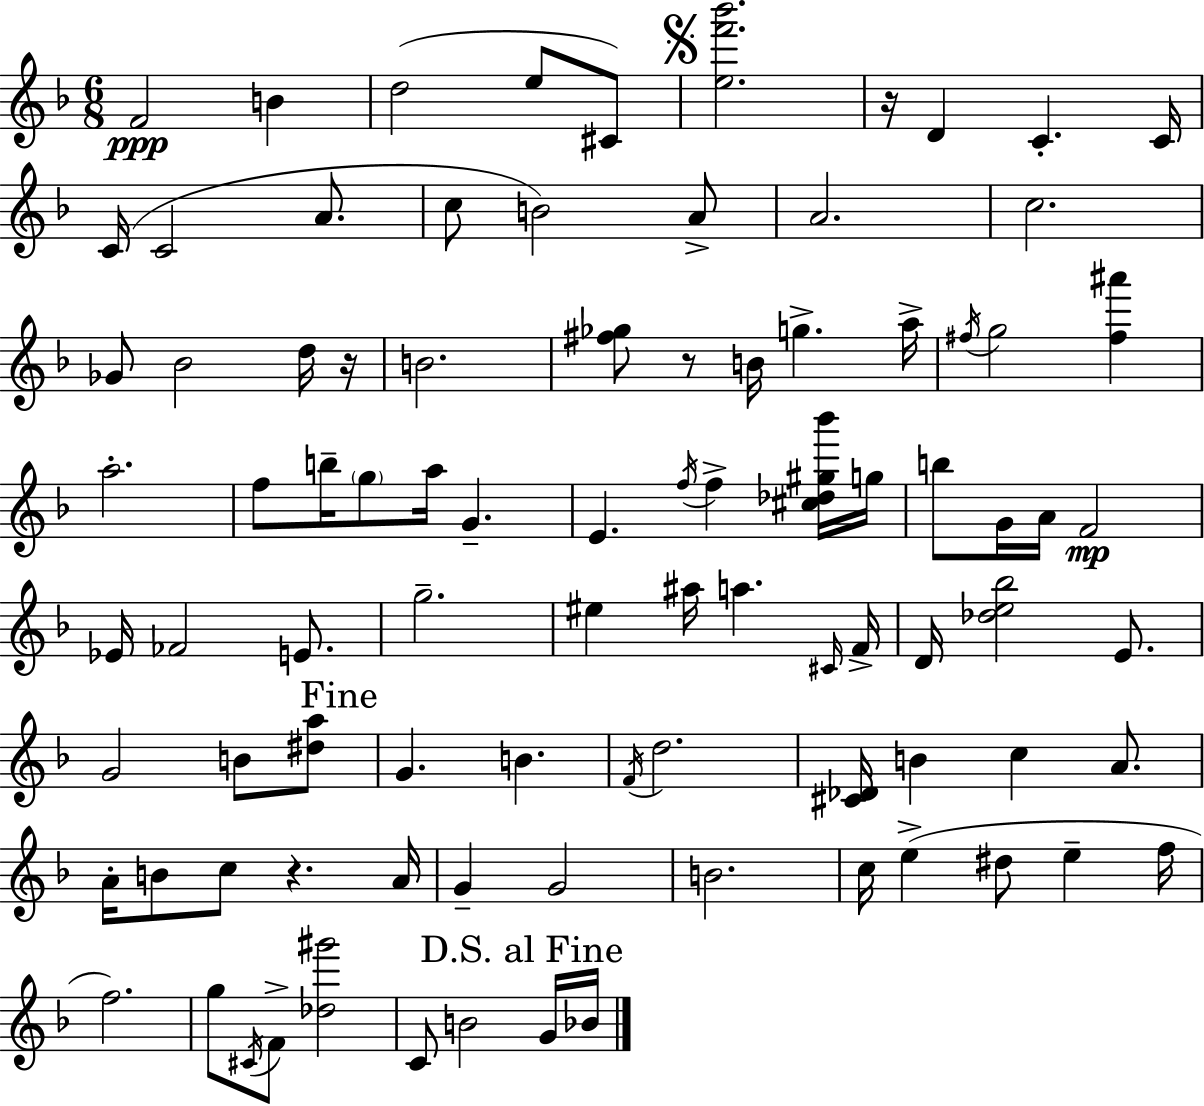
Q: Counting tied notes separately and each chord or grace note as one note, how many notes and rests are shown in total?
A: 91